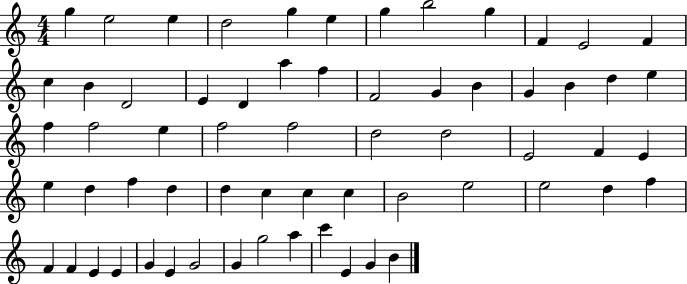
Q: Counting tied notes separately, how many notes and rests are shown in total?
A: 63